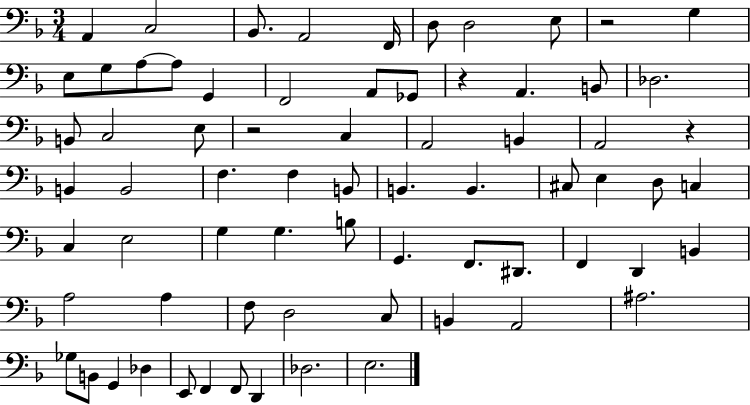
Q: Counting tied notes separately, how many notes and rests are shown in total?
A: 71